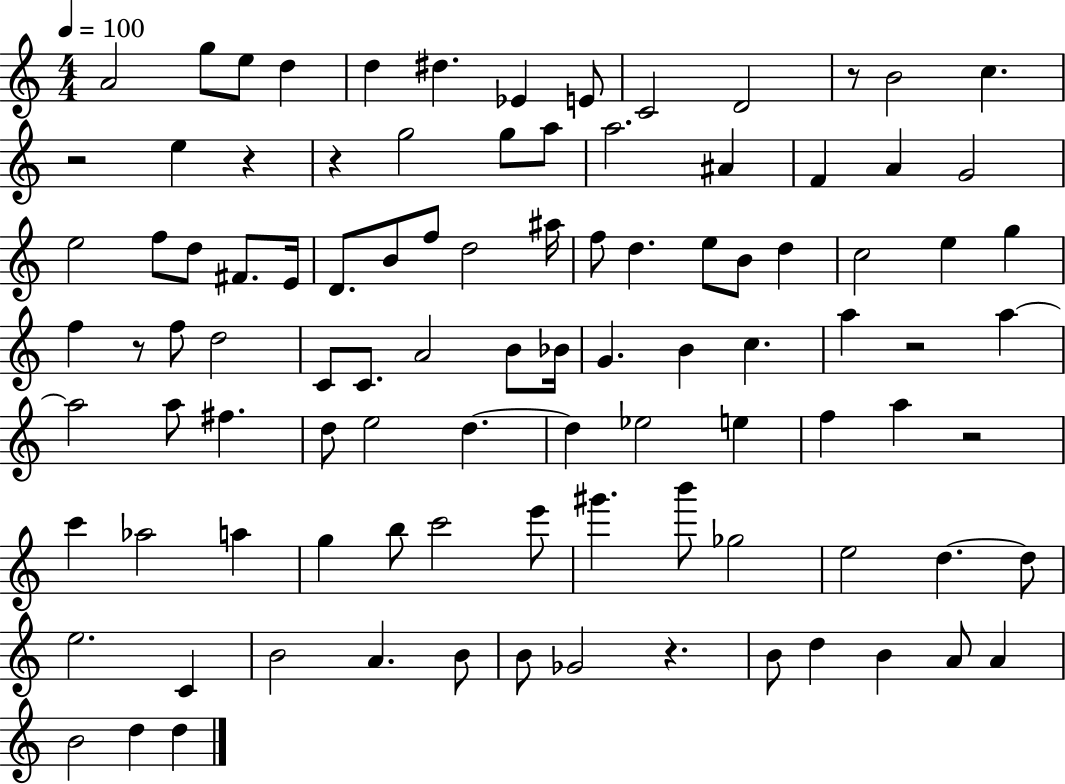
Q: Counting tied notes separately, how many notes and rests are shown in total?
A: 99